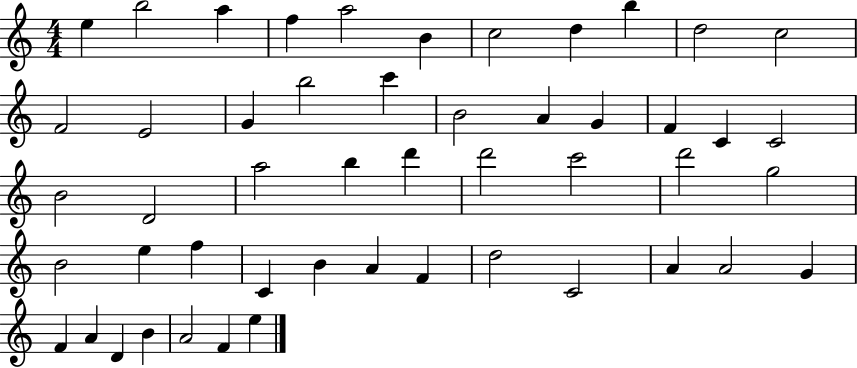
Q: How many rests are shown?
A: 0